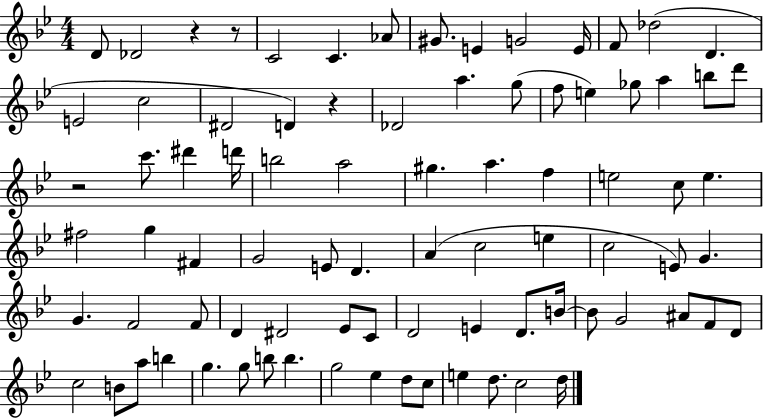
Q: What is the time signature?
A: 4/4